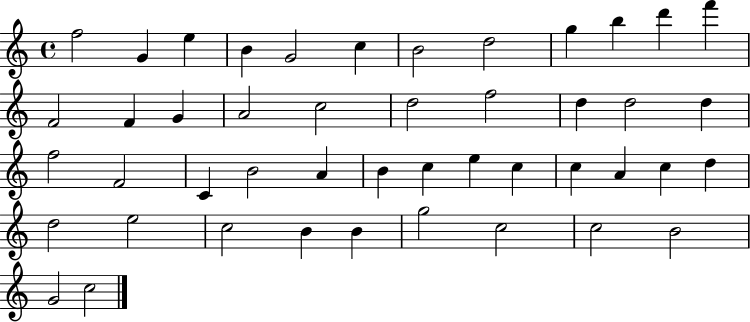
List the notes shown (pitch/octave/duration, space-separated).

F5/h G4/q E5/q B4/q G4/h C5/q B4/h D5/h G5/q B5/q D6/q F6/q F4/h F4/q G4/q A4/h C5/h D5/h F5/h D5/q D5/h D5/q F5/h F4/h C4/q B4/h A4/q B4/q C5/q E5/q C5/q C5/q A4/q C5/q D5/q D5/h E5/h C5/h B4/q B4/q G5/h C5/h C5/h B4/h G4/h C5/h